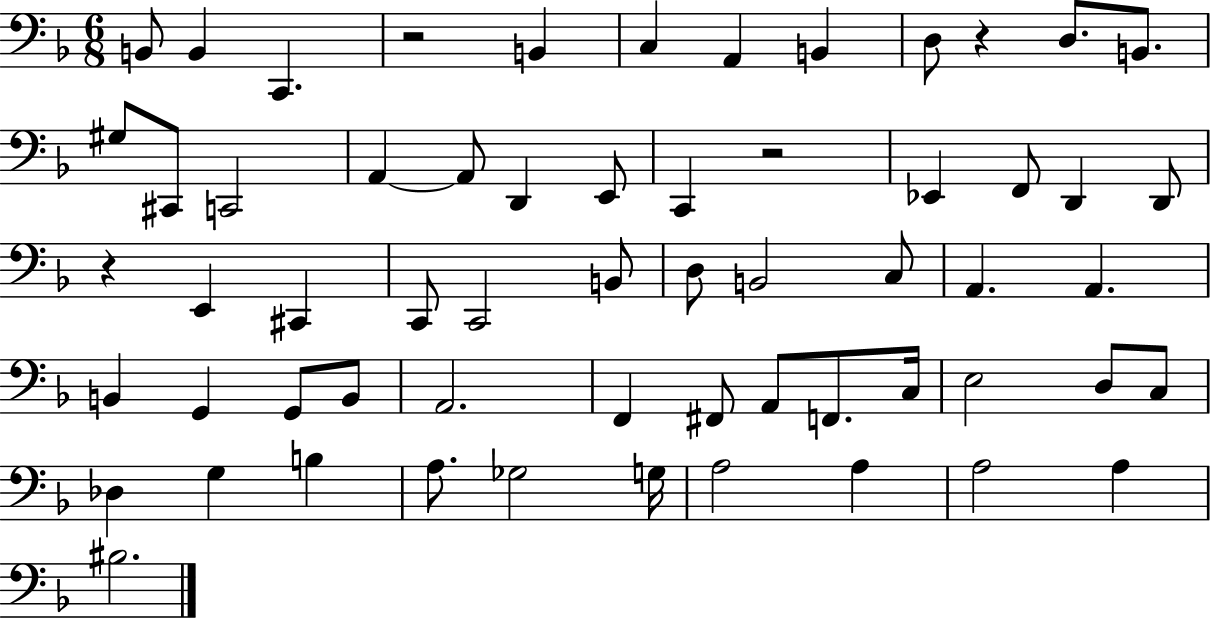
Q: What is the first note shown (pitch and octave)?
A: B2